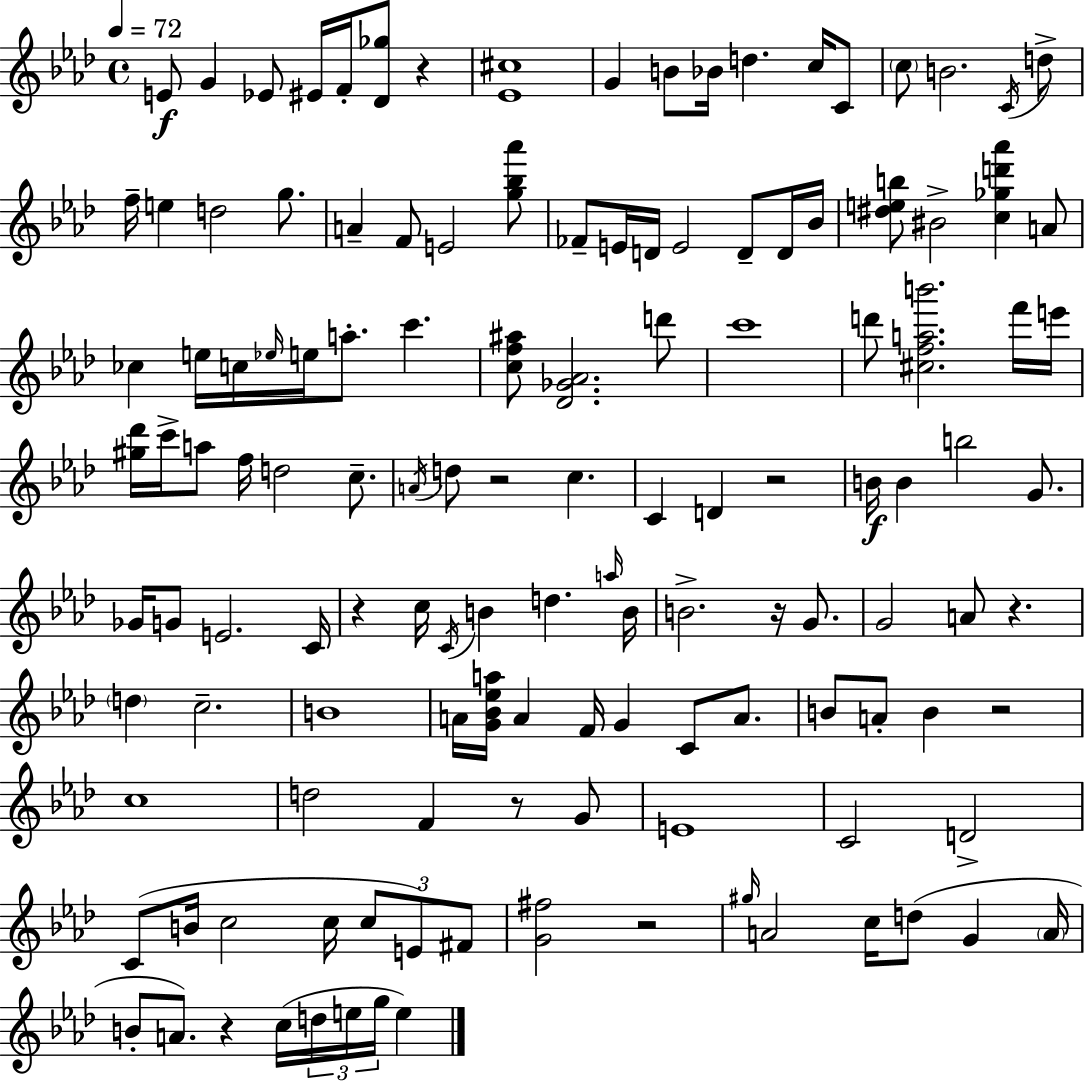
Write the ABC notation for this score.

X:1
T:
M:C
L:1/8
Q:1/4=72
K:Ab
!f!=E G2 _E ^E/2 .F/2 [D_g] z2 | [E^c]8 | G2 =B _B/2 =d3 c/2 C | c =B6 {/C/2} !accent!=d |
!tenuto!f/2 =e2 =d4 g3/2 | !tenuto!=A2 F =E4 [gb_a'] | !tenuto!_F =E/2 =D/2 =E4 !tenuto!=D =D/2 B/2 | [^d=e=b] !accent!^B4 [c_g=d'a']2 =A |
_c2 =e/2 =c/2 {_e/2} =e/2 .=a3/2 =c'3 | [cf^a] [D_G_A]6 =d' | c'8 | =d' [^cf=a=b']6 f'/2 =e'/2 |
[^gd']/2 !accent!c'/2 =a f/2 =d4 !tenuto!c3/2 | {/=A/2} =d z4 c3 | C2 =D2 z4 | !f!=B/2 =B2 =b4 G3/2 |
_G/2 =G =E6 C/2 | z2 c/2 {/C/2} =B2 =d3 {=a/2} =B/2 | !accent!=B6 z/2 G3/2 | G4 =A z3 |
=d2 !tenuto!c6 | =B8 | =A/2 [GBe=a]/2 =A2 F/2 G2 C =A3/2 | =B .=A =B2 z4 |
c8 | =d4 F2 z G | =E8 | C4 !accent!=D4 |
(C =B/2 c4 c/2 (3c =E) ^F | [G^f]4 z4 | {^g/2} =A4 c/2 (=d =G2 =A/2 | .=B =A3/2) z2 (c/2 (3=d/2 =e/2 g/2 =e2) |]